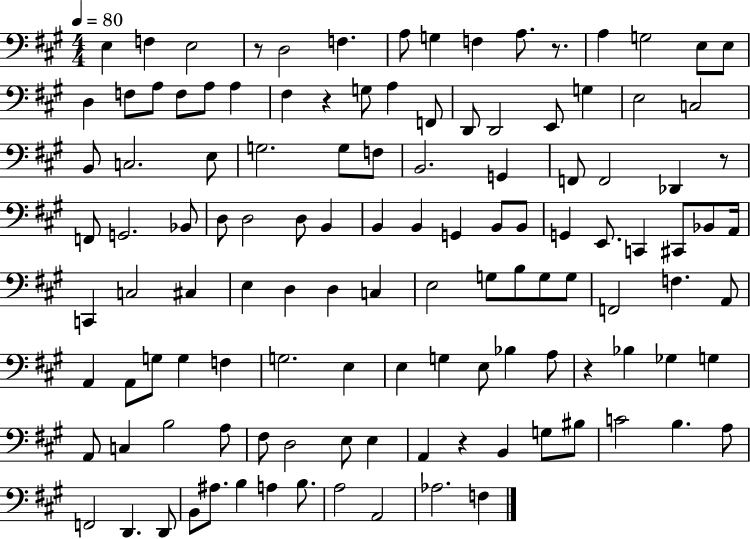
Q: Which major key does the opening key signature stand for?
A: A major